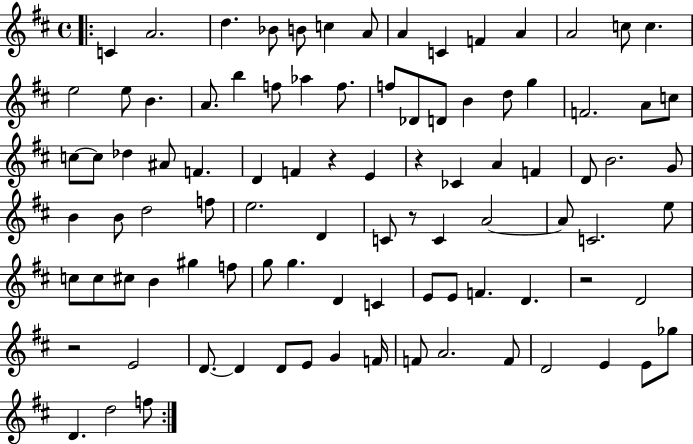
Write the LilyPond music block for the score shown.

{
  \clef treble
  \time 4/4
  \defaultTimeSignature
  \key d \major
  \repeat volta 2 { \bar ".|:" c'4 a'2. | d''4. bes'8 b'8 c''4 a'8 | a'4 c'4 f'4 a'4 | a'2 c''8 c''4. | \break e''2 e''8 b'4. | a'8. b''4 f''8 aes''4 f''8. | f''8 des'8 d'8 b'4 d''8 g''4 | f'2. a'8 c''8 | \break c''8~ c''8 des''4 ais'8 f'4. | d'4 f'4 r4 e'4 | r4 ces'4 a'4 f'4 | d'8 b'2. g'8 | \break b'4 b'8 d''2 f''8 | e''2. d'4 | c'8 r8 c'4 a'2~ | a'8 c'2. e''8 | \break c''8 c''8 cis''8 b'4 gis''4 f''8 | g''8 g''4. d'4 c'4 | e'8 e'8 f'4. d'4. | r2 d'2 | \break r2 e'2 | d'8.~ d'4 d'8 e'8 g'4 f'16 | f'8 a'2. f'8 | d'2 e'4 e'8 ges''8 | \break d'4. d''2 f''8 | }
}